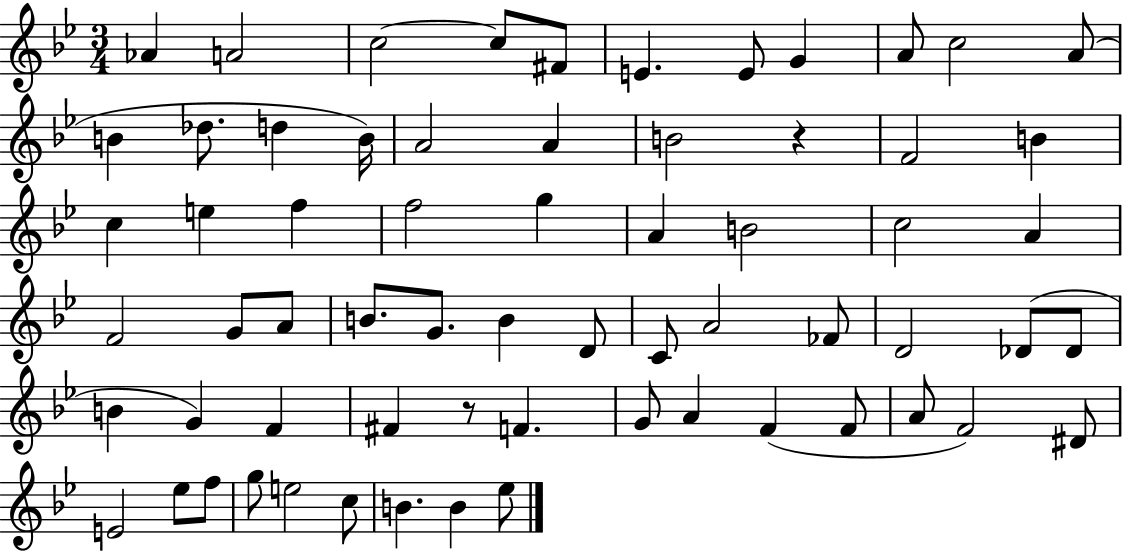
X:1
T:
M:3/4
L:1/8
K:Bb
_A2 =A4 | c4- c ^F | =E3 =E G2 | A c4 (A |
=B2 _d3/2 =d2 =B/2) | A4 A2 | =B4 z2 | F4 =B2 |
c2 =e2 f2 | f4 g2 | A2 =B4 | c4 A2 |
F4 G A | =B3/2 G3/2 =B2 D | C A4 _F | D4 (_D _D |
=B2 G2) F2 | ^F2 z =F3 | G A2 (F2 F | A F4) ^D |
=E4 _e f | g =e4 c | =B3 =B2 e |]